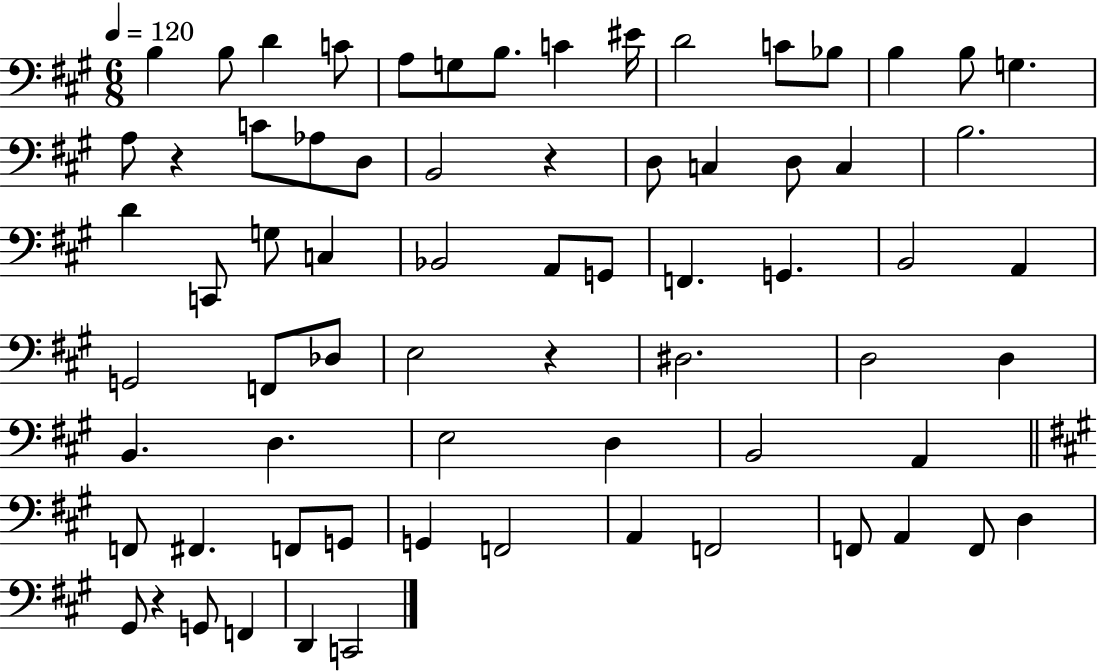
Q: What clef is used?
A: bass